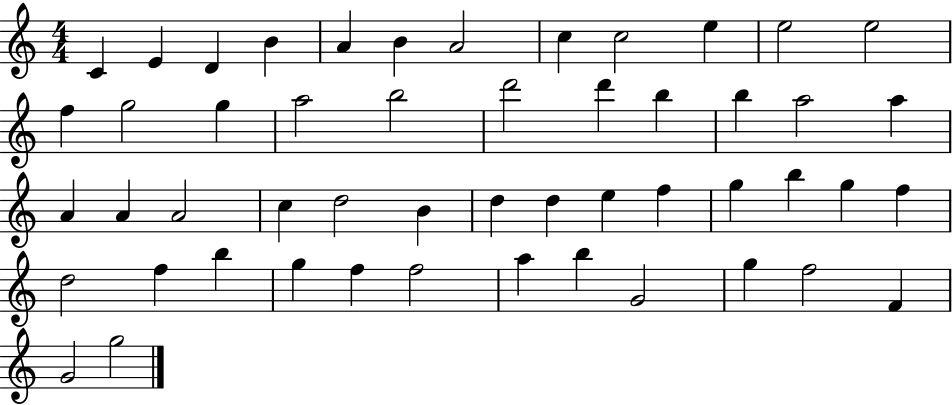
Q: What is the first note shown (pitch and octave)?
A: C4